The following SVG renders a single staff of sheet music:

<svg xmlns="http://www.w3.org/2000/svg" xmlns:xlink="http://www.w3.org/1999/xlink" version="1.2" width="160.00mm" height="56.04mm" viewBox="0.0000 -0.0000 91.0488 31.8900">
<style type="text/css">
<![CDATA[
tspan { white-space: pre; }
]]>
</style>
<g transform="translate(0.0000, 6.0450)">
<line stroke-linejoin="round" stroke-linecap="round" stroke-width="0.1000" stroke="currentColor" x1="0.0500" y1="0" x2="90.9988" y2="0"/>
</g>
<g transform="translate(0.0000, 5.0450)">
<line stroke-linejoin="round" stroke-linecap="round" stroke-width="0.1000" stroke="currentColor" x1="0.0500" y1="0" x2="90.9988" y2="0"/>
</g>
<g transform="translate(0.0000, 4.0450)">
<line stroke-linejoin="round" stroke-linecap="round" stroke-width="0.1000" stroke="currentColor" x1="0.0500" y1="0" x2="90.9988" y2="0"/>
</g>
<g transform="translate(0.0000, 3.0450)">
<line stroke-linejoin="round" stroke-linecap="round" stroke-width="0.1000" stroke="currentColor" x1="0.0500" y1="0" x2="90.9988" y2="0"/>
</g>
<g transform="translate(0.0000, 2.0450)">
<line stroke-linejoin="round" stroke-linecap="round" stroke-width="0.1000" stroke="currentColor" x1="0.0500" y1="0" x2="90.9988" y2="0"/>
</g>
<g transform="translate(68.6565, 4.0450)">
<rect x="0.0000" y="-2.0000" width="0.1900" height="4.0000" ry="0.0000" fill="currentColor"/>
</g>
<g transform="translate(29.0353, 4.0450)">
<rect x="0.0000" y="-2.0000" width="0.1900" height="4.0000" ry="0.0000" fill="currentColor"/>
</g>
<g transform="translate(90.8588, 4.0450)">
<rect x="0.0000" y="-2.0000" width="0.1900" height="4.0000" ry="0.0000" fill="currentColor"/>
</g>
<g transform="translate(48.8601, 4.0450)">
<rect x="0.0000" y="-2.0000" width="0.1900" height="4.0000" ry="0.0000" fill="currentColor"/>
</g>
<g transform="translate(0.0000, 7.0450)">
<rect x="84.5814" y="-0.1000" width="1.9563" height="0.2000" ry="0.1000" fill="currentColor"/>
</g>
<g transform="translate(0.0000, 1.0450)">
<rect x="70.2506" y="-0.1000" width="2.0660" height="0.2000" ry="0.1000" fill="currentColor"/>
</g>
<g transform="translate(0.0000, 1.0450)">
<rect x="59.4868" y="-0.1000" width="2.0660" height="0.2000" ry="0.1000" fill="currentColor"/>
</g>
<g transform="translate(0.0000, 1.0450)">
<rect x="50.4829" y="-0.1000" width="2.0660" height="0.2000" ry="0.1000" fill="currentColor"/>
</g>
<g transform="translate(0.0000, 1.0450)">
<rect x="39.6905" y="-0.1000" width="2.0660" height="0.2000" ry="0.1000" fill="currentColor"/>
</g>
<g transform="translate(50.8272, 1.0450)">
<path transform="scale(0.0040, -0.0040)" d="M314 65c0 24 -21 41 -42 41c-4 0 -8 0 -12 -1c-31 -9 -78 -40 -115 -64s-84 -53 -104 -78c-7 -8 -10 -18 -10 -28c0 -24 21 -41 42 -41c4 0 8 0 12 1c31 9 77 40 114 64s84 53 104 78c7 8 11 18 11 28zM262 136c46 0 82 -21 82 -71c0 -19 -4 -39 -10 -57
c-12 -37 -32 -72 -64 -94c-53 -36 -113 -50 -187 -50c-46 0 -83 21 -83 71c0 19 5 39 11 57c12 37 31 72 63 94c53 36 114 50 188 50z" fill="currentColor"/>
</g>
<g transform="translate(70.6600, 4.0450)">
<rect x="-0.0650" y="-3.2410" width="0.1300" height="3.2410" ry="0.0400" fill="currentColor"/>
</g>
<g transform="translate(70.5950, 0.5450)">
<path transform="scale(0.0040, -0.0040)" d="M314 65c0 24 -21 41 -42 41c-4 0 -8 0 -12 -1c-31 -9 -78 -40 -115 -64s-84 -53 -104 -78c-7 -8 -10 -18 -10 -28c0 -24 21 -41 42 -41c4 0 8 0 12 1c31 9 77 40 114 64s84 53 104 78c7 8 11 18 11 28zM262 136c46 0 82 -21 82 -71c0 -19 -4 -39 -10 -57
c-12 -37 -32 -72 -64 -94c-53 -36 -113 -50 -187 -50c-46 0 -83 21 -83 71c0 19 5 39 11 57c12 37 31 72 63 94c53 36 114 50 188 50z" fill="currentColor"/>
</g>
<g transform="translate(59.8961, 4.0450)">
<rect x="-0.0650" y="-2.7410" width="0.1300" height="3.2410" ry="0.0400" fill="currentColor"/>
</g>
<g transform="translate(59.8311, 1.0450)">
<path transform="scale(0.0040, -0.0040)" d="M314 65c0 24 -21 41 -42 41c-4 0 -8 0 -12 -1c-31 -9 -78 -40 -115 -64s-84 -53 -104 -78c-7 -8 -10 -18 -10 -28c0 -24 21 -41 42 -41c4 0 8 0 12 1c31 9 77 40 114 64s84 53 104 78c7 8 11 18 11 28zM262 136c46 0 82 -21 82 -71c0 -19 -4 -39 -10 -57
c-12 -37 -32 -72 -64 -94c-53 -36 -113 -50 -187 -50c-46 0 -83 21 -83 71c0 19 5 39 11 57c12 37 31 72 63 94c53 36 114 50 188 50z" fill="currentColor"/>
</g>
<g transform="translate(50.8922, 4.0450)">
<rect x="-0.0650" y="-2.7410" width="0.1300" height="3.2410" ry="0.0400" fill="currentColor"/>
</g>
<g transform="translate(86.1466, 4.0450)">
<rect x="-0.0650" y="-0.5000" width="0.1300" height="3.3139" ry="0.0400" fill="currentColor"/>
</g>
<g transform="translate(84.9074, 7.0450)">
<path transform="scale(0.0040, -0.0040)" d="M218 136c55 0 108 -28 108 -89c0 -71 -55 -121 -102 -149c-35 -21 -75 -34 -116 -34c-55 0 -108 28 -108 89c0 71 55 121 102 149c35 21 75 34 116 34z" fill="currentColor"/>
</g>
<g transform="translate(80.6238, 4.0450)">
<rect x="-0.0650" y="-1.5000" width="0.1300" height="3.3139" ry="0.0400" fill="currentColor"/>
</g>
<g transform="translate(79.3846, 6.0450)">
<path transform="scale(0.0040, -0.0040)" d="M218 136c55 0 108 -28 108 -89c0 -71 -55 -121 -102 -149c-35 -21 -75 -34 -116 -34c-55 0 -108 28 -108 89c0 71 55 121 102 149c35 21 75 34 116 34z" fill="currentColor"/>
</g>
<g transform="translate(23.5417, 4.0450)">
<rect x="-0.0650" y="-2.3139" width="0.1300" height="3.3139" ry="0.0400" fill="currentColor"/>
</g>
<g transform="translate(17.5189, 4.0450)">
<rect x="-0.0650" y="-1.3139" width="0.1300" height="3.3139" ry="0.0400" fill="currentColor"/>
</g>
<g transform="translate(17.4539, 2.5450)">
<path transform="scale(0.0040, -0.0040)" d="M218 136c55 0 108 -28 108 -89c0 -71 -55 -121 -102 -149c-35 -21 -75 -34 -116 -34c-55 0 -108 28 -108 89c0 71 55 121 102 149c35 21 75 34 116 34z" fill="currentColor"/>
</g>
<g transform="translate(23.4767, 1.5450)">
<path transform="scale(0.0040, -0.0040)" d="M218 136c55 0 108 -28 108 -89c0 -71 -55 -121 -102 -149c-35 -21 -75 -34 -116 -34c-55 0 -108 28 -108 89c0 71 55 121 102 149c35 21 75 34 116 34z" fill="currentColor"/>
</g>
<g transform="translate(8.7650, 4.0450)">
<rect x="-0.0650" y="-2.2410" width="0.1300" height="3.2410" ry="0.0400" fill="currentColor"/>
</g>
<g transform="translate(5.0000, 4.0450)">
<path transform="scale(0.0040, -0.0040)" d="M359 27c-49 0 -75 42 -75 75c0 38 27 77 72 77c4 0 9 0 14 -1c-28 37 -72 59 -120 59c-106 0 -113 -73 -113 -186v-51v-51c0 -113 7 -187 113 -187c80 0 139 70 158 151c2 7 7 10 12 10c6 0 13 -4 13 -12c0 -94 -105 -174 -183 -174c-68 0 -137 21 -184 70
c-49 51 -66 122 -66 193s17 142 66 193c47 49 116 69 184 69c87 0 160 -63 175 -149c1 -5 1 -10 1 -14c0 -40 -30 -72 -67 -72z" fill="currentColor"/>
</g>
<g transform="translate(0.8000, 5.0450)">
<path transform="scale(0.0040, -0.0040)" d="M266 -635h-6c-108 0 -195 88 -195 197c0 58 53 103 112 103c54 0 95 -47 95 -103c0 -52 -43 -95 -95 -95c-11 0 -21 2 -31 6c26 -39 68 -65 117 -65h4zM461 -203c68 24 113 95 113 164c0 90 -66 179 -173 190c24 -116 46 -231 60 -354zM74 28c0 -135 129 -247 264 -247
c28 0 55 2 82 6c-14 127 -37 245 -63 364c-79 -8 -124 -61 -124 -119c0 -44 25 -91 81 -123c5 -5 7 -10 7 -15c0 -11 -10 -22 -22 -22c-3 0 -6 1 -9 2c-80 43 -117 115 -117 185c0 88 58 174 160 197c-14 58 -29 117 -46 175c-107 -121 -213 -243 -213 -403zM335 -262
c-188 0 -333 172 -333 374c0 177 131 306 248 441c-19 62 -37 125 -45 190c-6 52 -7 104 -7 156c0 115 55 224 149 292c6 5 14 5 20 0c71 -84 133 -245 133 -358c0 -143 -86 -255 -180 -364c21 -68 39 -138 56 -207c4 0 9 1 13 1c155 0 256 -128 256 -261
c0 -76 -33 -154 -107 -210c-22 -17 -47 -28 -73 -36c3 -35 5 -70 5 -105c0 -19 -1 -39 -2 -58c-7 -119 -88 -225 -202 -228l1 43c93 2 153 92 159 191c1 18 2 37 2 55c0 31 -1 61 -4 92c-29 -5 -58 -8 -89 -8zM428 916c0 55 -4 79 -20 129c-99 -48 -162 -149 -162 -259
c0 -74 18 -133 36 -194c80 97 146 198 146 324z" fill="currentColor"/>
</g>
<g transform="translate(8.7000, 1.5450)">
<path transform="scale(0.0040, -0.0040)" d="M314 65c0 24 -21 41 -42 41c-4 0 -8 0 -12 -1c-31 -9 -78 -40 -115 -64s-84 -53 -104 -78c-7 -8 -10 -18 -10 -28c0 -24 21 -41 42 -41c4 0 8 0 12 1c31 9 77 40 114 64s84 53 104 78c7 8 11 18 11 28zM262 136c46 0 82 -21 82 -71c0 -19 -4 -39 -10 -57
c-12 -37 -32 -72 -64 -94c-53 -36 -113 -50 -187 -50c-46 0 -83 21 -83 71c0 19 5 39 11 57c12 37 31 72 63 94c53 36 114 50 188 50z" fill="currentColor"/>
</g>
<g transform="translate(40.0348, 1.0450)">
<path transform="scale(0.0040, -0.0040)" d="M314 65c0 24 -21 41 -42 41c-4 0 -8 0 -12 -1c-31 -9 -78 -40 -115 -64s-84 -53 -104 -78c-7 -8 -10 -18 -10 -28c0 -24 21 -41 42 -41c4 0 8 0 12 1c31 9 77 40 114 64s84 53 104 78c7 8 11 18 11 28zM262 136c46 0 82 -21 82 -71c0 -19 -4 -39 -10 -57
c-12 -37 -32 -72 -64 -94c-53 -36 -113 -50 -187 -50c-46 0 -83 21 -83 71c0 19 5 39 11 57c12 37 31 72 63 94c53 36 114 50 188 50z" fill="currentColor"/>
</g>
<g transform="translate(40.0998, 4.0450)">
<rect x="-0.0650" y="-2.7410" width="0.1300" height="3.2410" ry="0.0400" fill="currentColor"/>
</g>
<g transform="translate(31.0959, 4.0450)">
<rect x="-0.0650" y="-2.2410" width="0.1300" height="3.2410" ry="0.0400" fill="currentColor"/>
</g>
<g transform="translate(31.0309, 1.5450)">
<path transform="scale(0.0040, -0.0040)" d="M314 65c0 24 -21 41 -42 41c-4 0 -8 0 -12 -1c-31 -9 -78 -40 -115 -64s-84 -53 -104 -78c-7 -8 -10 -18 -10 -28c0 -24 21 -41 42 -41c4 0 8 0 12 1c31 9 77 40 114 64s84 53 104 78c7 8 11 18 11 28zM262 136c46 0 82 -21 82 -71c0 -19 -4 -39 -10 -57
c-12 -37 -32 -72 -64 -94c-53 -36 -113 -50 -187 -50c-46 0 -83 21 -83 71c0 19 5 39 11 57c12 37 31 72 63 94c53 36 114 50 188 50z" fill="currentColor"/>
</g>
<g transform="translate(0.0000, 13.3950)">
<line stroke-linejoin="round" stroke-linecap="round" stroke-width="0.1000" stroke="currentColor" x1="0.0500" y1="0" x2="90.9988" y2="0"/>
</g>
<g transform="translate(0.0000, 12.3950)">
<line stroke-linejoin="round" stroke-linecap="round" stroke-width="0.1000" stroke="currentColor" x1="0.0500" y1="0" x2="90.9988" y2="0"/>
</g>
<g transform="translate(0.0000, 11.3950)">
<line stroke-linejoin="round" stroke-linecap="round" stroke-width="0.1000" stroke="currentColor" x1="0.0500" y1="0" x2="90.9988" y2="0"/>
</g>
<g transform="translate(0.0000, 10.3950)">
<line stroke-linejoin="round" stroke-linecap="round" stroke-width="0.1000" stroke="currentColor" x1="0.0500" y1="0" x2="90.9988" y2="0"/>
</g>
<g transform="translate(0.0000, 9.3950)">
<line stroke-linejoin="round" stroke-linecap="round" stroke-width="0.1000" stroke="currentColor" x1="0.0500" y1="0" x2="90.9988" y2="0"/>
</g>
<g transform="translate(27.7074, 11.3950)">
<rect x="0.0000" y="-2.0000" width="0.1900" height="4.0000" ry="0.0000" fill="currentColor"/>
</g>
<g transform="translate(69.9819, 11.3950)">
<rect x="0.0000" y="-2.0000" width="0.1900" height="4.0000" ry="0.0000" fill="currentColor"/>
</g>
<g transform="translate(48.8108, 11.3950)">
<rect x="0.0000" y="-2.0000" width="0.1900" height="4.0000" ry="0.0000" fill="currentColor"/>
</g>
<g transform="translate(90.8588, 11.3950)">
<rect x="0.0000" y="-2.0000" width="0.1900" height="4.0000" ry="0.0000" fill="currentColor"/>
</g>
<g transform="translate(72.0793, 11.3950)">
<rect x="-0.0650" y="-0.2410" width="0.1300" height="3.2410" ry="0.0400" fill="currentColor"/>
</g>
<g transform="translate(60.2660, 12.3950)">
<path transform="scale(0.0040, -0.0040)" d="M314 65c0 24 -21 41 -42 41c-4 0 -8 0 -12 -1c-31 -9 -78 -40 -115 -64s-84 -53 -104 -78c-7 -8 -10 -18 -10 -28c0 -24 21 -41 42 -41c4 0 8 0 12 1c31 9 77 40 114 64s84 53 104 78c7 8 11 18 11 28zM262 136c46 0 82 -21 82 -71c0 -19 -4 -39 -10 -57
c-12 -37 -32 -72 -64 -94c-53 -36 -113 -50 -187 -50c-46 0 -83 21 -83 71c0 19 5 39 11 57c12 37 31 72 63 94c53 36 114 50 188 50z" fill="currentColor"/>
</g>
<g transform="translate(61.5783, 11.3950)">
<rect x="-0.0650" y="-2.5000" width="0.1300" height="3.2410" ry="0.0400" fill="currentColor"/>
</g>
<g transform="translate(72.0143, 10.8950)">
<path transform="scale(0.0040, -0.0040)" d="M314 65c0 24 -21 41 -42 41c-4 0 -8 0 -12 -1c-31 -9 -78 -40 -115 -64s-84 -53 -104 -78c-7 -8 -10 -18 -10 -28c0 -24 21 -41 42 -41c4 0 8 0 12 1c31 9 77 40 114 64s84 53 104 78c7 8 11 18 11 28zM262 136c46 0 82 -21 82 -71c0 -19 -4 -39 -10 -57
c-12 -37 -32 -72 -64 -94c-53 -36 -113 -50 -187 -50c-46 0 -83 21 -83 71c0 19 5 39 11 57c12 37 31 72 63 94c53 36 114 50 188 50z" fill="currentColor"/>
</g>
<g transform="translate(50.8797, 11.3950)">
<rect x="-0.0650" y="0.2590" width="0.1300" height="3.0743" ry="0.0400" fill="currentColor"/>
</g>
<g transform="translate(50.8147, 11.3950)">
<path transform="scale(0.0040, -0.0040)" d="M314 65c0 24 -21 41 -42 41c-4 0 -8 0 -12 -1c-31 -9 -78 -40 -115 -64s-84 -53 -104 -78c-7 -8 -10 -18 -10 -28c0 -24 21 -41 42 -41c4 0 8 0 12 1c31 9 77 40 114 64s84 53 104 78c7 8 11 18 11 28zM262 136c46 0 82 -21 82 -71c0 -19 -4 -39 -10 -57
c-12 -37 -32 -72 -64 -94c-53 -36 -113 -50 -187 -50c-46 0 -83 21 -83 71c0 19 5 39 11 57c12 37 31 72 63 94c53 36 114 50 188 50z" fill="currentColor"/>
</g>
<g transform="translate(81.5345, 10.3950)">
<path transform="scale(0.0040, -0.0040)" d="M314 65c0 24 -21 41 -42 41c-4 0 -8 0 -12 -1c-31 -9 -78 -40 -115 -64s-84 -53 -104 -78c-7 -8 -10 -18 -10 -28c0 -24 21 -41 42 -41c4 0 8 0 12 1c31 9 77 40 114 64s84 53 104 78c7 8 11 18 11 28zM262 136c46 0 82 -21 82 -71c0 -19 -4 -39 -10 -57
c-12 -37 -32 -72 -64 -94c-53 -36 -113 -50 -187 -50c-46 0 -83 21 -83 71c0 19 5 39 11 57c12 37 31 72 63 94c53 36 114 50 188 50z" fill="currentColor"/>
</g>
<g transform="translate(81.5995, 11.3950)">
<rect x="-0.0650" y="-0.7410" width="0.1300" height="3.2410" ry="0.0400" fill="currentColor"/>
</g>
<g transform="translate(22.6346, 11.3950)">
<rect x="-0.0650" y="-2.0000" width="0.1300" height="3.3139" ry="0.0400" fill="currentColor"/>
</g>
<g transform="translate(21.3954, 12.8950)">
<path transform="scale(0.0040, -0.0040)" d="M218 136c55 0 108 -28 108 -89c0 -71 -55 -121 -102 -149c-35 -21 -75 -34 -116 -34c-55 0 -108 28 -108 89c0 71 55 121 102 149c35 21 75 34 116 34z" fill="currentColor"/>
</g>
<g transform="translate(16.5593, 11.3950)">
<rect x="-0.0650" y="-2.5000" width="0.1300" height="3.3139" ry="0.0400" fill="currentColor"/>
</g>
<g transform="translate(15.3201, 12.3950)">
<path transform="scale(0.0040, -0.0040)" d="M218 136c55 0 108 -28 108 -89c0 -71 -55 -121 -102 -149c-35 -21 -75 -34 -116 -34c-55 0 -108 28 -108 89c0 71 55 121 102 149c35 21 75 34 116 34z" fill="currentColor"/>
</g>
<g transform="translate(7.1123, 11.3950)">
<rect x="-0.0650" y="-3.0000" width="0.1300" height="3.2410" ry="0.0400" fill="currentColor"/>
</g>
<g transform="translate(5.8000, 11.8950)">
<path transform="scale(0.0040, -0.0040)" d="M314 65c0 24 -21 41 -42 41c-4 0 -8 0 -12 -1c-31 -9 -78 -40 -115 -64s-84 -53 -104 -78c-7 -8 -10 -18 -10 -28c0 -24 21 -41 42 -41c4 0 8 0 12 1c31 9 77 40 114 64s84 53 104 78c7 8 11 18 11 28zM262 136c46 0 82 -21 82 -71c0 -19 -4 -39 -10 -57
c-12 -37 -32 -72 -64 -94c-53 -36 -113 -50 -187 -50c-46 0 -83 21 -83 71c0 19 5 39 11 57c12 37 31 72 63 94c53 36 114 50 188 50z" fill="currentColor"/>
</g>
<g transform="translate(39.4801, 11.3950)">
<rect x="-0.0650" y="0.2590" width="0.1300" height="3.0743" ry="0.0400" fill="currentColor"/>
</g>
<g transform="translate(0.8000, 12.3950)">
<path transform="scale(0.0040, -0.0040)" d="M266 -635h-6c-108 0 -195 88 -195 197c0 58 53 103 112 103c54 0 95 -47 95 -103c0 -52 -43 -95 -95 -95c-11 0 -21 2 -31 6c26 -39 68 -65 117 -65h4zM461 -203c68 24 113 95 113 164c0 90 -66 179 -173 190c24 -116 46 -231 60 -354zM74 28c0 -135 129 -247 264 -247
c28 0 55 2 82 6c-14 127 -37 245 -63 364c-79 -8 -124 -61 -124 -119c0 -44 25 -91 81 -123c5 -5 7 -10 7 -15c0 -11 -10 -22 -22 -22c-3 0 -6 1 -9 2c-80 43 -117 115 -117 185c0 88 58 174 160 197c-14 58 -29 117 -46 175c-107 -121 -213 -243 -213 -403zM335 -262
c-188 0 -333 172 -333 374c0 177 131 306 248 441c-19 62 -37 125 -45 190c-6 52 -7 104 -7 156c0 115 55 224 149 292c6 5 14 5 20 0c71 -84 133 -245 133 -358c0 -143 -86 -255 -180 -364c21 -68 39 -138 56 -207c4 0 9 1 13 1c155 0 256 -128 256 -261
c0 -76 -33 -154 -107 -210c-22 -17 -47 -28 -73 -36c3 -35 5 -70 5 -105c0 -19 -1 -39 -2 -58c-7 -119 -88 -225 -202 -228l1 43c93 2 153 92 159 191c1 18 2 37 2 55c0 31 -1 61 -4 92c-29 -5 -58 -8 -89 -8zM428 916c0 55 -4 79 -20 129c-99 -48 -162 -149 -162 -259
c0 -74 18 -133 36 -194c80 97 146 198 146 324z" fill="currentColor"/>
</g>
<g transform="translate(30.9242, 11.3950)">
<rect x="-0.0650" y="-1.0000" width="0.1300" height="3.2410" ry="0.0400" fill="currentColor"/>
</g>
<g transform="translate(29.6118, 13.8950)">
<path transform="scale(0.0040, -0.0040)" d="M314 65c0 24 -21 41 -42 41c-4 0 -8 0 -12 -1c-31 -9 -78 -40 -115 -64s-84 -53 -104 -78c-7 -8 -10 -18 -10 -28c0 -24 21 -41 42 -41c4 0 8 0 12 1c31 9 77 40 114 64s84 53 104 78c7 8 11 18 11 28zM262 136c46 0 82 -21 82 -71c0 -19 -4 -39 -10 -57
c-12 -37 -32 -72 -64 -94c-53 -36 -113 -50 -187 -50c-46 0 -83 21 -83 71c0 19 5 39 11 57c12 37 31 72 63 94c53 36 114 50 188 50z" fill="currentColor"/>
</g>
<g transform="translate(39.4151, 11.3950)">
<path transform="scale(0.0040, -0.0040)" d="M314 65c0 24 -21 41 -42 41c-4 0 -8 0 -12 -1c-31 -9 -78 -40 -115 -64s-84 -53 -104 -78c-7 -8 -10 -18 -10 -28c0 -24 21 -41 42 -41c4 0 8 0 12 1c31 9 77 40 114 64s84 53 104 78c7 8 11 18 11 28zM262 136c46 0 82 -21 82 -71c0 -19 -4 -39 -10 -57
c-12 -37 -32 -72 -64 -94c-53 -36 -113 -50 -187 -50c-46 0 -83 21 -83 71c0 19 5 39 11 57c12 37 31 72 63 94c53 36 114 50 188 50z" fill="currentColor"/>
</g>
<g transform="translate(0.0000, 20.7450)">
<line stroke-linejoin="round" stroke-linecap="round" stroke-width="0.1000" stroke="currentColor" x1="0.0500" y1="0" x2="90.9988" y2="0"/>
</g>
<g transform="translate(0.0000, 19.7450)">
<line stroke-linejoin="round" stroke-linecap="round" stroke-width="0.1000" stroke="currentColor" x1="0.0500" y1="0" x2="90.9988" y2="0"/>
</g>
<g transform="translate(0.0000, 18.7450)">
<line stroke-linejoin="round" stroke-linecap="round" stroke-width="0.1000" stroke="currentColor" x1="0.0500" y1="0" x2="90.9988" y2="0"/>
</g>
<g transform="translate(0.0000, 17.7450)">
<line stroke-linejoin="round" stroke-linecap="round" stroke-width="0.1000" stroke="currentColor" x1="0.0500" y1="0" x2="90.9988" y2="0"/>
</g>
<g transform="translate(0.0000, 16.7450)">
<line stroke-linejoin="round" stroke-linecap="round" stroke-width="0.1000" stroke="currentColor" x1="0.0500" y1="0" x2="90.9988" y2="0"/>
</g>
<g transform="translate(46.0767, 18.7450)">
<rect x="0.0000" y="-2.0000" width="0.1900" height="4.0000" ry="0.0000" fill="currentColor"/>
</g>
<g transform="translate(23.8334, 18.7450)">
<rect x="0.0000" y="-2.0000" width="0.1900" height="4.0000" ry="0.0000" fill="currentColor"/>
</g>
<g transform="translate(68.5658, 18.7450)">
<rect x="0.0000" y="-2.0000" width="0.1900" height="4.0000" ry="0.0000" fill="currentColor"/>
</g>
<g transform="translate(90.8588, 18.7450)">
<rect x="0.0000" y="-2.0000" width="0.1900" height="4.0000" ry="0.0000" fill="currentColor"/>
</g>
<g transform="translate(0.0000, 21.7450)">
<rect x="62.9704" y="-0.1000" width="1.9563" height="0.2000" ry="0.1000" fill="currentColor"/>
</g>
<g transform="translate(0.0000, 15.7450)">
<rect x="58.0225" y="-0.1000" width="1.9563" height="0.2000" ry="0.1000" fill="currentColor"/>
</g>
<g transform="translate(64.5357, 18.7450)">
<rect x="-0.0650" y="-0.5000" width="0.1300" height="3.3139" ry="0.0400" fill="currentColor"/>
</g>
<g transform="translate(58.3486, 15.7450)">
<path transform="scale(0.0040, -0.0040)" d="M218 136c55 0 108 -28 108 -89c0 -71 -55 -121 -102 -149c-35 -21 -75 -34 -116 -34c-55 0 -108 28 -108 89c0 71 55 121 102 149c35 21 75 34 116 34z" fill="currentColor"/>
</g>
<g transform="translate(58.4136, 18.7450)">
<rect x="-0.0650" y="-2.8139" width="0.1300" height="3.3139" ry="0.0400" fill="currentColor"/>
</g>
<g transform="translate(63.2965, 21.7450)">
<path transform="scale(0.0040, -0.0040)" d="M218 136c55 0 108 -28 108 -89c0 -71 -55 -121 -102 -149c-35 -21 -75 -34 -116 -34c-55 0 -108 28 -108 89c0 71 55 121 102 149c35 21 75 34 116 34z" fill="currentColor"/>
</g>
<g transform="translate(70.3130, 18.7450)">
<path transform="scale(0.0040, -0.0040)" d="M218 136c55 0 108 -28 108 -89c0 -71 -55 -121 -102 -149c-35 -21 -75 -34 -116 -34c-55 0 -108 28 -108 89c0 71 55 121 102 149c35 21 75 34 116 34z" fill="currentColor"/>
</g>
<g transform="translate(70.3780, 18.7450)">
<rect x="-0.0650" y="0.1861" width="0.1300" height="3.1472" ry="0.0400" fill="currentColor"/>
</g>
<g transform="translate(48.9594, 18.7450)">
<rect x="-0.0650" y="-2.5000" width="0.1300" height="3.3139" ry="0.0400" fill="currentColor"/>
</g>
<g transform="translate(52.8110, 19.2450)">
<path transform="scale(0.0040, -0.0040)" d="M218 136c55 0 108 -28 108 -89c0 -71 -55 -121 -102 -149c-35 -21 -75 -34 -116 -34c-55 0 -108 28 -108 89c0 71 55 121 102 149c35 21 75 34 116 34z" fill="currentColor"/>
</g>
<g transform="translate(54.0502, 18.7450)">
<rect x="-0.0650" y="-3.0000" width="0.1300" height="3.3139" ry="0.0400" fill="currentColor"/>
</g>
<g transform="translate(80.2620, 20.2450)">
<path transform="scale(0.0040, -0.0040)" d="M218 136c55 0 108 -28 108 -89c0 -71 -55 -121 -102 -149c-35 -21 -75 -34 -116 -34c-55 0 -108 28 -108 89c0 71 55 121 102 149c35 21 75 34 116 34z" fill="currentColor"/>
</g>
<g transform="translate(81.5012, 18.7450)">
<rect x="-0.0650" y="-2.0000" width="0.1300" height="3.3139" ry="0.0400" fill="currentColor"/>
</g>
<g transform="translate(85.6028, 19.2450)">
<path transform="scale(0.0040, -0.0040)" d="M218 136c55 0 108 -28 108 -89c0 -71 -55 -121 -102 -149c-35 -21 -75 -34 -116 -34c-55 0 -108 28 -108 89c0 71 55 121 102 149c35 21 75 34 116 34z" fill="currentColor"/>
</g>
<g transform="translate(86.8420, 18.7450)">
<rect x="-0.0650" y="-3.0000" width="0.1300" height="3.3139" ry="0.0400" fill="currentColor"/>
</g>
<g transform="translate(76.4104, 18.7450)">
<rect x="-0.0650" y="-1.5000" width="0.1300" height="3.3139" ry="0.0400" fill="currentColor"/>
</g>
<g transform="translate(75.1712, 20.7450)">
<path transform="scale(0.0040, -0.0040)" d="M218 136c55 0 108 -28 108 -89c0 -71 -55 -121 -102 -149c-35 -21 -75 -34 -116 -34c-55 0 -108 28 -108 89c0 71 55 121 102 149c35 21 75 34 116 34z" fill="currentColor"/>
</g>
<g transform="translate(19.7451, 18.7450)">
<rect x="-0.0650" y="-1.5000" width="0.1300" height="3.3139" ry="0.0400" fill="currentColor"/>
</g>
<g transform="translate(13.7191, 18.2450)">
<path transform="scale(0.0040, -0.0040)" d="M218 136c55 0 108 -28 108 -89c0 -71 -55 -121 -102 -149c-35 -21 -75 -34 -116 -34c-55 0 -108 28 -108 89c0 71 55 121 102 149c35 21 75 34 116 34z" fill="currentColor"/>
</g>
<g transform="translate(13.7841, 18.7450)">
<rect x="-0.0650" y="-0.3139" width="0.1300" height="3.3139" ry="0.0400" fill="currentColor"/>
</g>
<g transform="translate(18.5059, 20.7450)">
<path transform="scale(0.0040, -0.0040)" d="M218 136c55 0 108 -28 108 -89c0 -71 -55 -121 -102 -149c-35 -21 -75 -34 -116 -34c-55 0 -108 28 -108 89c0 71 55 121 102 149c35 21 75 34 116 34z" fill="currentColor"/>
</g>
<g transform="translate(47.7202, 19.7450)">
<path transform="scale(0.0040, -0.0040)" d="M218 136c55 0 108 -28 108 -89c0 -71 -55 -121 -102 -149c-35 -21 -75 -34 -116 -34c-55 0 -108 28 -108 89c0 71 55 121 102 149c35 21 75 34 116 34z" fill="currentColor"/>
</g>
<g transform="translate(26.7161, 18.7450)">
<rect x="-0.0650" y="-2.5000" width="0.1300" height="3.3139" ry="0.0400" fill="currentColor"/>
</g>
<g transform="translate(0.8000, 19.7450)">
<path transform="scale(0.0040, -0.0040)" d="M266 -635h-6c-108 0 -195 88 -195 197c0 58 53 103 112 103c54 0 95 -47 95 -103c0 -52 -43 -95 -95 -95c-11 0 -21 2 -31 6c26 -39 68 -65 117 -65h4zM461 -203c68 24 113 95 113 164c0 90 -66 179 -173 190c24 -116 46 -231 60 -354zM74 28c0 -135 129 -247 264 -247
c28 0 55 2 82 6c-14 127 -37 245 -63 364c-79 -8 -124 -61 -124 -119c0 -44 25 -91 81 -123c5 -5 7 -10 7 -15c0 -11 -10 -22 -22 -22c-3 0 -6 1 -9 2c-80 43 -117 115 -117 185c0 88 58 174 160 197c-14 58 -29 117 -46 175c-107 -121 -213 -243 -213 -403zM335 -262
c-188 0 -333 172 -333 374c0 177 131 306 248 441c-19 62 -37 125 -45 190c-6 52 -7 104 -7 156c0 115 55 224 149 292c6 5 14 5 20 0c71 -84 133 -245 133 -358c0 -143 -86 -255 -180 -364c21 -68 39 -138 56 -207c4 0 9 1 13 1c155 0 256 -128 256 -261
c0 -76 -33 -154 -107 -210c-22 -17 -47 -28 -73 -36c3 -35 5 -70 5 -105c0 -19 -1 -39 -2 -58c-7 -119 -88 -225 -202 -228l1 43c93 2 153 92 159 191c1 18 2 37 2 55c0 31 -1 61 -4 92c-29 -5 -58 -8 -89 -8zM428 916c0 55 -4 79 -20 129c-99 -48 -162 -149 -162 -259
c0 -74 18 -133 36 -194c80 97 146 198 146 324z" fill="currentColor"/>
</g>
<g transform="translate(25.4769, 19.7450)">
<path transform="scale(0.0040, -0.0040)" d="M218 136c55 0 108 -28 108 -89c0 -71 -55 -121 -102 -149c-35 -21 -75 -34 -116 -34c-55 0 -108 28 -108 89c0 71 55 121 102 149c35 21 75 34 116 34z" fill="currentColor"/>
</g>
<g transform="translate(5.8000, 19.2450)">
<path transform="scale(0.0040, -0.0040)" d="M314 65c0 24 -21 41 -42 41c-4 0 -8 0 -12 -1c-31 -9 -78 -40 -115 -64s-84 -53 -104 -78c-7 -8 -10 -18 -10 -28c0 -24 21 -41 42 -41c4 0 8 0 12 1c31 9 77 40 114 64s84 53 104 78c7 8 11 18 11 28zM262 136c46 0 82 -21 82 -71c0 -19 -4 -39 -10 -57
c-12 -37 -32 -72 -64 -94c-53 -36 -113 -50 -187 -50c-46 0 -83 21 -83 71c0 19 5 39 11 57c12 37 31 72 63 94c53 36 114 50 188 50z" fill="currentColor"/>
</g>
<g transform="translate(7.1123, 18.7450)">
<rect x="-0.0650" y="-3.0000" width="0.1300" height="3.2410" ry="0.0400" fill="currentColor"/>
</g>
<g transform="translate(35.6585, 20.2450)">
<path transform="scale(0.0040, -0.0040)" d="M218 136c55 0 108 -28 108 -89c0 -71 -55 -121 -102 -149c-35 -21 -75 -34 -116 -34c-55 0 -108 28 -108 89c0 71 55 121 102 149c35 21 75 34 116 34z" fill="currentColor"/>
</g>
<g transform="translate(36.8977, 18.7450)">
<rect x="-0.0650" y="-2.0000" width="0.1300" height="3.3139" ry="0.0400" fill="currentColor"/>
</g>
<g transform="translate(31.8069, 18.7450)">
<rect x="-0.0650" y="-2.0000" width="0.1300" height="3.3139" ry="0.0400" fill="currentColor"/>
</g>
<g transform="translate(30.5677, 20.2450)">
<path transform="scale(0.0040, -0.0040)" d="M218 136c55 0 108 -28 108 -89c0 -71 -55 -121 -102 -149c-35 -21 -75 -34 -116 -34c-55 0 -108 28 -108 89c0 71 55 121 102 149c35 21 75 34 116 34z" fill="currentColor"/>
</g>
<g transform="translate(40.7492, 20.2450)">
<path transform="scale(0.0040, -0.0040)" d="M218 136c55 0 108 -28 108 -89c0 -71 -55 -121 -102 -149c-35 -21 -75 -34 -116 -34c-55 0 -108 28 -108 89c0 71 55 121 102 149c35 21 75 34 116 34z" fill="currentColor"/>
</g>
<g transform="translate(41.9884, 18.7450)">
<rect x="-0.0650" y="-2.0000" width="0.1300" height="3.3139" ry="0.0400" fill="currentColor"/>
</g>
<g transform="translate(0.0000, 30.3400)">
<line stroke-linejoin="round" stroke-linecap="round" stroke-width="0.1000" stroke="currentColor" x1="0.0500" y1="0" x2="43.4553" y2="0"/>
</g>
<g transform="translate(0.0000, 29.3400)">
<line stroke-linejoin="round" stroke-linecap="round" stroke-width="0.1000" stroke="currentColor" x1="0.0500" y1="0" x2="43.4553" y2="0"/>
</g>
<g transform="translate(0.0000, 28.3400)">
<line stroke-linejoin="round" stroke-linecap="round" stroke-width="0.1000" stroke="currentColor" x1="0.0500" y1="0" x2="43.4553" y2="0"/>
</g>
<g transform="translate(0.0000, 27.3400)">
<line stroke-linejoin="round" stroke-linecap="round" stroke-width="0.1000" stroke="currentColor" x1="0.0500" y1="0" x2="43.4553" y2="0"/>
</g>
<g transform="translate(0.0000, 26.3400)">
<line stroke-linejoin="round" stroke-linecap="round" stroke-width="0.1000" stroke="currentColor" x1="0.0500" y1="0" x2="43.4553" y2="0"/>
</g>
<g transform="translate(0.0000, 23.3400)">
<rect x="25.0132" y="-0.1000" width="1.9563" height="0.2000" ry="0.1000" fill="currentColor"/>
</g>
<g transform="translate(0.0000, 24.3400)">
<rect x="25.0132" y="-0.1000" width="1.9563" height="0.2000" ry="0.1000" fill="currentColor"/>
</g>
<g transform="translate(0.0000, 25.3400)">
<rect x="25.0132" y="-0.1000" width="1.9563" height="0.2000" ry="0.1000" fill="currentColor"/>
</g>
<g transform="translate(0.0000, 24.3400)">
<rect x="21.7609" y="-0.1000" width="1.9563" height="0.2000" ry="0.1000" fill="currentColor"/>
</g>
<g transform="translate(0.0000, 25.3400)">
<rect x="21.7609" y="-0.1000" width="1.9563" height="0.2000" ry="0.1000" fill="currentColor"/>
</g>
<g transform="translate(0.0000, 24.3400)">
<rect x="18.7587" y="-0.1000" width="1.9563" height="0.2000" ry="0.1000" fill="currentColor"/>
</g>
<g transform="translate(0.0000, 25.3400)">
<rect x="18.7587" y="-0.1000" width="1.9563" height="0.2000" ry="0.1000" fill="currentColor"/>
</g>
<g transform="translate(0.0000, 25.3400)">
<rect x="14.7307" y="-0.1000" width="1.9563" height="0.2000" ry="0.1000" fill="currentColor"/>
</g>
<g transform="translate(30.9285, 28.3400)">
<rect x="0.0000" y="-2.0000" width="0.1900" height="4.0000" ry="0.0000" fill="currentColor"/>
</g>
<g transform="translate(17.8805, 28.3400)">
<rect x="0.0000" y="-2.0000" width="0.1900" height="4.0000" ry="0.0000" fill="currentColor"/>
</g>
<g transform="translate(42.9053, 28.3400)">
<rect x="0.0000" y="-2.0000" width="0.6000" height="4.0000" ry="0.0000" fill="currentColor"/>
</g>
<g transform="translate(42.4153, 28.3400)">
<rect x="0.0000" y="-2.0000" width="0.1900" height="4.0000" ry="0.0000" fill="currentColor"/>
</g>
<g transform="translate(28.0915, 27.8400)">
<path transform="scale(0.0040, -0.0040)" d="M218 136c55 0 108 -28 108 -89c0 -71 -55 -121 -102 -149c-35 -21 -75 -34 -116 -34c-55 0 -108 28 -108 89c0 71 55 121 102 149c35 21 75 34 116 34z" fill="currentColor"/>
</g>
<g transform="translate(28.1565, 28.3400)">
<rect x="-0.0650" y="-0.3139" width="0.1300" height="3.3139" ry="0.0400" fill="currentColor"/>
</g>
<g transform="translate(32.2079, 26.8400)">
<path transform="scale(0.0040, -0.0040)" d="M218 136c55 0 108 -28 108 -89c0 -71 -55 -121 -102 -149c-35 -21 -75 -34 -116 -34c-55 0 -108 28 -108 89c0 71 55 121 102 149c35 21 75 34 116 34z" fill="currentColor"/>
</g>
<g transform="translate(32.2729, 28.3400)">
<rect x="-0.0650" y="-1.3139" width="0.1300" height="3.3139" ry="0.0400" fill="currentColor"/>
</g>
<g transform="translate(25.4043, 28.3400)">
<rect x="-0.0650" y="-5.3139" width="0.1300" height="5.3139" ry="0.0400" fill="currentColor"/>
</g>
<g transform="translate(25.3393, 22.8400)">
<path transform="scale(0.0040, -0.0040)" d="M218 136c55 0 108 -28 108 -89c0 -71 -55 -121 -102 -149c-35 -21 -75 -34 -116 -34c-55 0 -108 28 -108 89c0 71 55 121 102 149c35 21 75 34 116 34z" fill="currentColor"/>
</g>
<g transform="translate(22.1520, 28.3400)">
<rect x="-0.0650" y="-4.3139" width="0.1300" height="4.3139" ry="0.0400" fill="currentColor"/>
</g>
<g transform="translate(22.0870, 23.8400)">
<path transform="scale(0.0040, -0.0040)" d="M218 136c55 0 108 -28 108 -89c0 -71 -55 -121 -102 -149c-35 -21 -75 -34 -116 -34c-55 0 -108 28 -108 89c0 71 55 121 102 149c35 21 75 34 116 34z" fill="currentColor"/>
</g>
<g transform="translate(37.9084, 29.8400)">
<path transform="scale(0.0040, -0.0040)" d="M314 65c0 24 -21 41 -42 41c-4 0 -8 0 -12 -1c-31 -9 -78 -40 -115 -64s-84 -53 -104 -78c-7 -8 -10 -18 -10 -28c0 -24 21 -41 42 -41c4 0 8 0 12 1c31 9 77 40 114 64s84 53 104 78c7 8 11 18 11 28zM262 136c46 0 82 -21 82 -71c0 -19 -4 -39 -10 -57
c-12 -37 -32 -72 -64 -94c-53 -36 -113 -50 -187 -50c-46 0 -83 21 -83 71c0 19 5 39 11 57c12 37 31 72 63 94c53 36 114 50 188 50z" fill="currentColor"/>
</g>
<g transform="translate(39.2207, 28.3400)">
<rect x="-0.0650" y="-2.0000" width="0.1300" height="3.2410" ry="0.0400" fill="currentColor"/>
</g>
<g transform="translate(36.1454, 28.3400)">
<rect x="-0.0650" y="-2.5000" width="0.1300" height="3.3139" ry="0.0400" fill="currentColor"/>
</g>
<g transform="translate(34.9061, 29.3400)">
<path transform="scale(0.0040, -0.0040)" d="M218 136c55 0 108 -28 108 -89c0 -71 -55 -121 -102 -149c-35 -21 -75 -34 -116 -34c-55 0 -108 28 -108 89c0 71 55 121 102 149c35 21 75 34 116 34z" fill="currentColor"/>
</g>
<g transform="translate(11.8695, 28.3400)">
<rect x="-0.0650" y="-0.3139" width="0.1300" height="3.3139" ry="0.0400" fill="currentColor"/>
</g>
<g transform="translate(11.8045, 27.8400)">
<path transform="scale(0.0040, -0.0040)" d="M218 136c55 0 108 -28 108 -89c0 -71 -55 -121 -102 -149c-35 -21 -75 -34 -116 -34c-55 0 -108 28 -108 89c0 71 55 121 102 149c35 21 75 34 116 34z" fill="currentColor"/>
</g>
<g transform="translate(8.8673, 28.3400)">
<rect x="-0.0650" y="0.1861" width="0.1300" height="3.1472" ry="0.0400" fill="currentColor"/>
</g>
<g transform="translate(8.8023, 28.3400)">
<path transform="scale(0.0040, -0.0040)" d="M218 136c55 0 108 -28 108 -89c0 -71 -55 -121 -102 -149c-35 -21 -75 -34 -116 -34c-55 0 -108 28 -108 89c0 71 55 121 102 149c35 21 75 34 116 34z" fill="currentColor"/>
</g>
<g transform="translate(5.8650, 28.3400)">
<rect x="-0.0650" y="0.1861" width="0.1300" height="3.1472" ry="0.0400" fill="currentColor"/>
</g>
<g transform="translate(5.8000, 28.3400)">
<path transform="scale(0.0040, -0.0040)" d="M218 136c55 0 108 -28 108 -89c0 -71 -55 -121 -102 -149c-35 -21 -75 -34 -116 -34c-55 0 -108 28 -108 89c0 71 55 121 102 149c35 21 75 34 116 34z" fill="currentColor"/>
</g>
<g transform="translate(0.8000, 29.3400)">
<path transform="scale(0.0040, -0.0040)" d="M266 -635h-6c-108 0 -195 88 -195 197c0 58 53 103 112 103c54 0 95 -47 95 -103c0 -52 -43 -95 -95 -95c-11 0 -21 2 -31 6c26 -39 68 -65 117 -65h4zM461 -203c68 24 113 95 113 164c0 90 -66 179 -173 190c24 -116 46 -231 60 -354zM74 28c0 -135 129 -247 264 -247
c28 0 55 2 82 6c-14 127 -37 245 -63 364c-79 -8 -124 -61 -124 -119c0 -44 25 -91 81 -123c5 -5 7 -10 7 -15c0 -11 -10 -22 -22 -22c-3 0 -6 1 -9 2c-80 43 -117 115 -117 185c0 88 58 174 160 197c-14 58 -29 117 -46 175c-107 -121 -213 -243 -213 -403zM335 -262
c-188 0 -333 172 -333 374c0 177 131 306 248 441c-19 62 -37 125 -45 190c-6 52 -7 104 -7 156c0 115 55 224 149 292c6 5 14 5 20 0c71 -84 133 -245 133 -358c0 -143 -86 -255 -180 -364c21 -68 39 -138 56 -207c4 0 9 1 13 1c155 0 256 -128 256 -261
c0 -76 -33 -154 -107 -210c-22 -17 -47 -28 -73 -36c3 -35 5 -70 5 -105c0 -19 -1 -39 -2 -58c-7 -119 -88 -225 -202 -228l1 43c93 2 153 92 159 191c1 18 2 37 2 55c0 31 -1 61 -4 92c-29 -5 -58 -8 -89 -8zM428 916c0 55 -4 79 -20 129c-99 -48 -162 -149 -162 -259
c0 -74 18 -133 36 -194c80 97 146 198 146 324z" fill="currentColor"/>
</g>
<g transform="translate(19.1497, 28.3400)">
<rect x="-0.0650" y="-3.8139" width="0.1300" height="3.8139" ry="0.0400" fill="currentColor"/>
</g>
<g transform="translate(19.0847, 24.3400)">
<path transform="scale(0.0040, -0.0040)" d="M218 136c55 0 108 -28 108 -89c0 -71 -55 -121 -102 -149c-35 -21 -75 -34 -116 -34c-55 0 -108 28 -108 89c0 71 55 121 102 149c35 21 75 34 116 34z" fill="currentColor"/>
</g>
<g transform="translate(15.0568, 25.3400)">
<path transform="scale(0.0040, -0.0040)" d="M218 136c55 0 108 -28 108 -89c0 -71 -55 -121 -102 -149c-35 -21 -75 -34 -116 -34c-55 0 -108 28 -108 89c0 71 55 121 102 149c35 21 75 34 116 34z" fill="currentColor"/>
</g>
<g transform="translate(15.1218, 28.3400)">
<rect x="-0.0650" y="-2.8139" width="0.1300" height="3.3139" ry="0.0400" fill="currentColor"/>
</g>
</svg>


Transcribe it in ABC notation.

X:1
T:
M:C
L:1/8
K:C
g4 e2 g2 | g4 a4 | a4 a4 | b4 E2 C2 |
A4 G2 F2 | D4 B4 | B4 G4 | c4 d4 |
A4 c2 E2 | G2 F2 F2 F2 | G2 A2 a2 C2 | B2 E2 F2 A2 |
B2 B2 c2 a2 | c'2 d'2 f'2 c2 | e2 G2 F4 |]